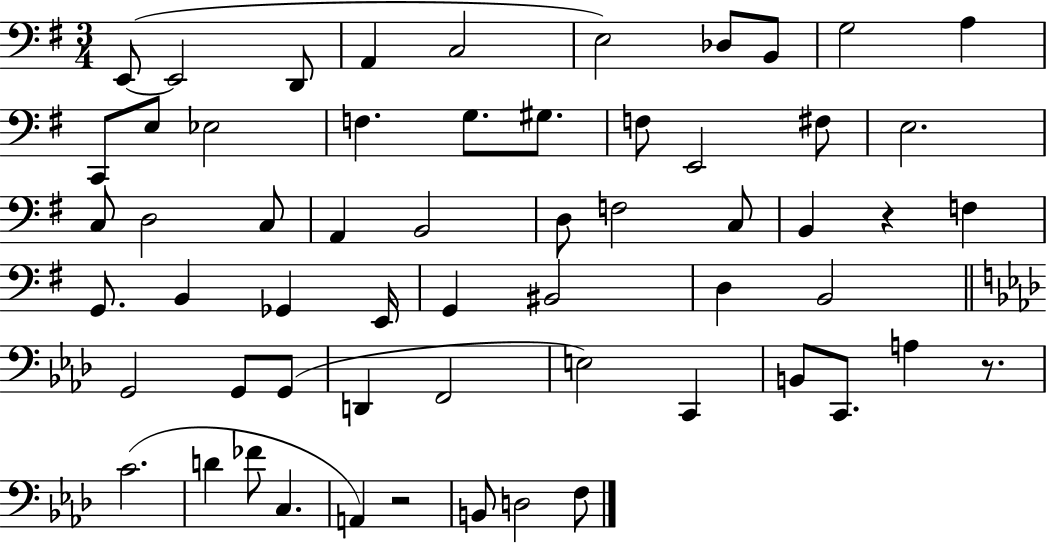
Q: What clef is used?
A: bass